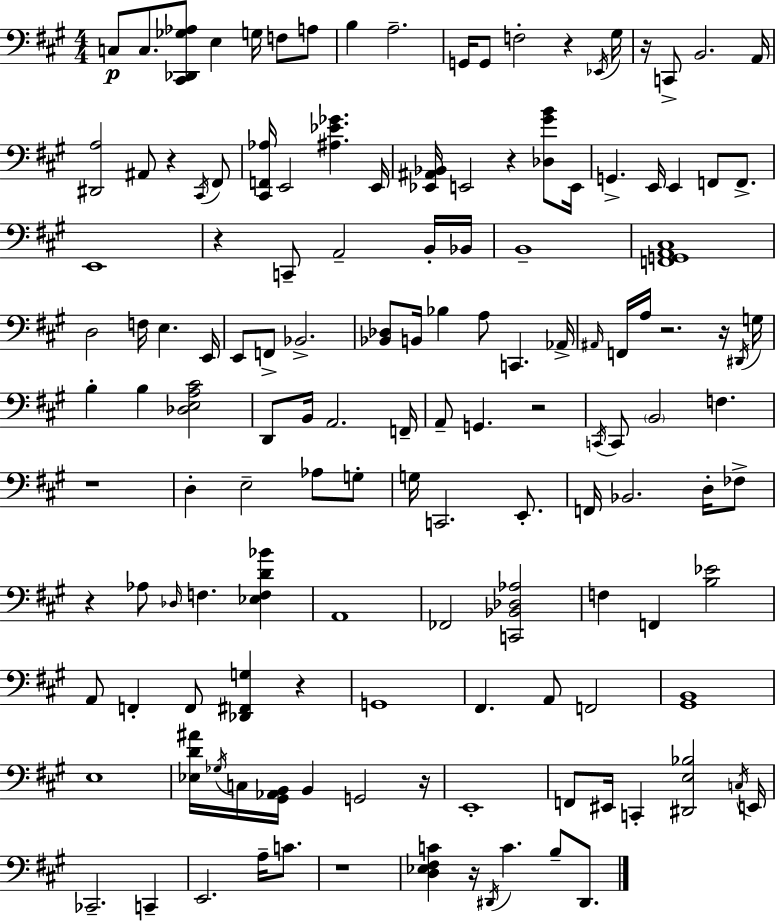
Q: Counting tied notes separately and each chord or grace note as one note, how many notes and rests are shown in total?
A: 140